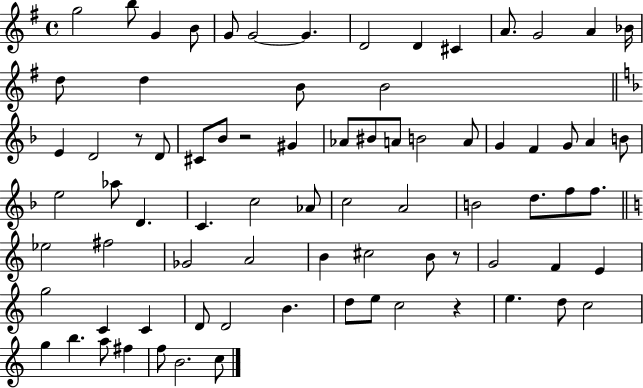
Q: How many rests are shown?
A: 4